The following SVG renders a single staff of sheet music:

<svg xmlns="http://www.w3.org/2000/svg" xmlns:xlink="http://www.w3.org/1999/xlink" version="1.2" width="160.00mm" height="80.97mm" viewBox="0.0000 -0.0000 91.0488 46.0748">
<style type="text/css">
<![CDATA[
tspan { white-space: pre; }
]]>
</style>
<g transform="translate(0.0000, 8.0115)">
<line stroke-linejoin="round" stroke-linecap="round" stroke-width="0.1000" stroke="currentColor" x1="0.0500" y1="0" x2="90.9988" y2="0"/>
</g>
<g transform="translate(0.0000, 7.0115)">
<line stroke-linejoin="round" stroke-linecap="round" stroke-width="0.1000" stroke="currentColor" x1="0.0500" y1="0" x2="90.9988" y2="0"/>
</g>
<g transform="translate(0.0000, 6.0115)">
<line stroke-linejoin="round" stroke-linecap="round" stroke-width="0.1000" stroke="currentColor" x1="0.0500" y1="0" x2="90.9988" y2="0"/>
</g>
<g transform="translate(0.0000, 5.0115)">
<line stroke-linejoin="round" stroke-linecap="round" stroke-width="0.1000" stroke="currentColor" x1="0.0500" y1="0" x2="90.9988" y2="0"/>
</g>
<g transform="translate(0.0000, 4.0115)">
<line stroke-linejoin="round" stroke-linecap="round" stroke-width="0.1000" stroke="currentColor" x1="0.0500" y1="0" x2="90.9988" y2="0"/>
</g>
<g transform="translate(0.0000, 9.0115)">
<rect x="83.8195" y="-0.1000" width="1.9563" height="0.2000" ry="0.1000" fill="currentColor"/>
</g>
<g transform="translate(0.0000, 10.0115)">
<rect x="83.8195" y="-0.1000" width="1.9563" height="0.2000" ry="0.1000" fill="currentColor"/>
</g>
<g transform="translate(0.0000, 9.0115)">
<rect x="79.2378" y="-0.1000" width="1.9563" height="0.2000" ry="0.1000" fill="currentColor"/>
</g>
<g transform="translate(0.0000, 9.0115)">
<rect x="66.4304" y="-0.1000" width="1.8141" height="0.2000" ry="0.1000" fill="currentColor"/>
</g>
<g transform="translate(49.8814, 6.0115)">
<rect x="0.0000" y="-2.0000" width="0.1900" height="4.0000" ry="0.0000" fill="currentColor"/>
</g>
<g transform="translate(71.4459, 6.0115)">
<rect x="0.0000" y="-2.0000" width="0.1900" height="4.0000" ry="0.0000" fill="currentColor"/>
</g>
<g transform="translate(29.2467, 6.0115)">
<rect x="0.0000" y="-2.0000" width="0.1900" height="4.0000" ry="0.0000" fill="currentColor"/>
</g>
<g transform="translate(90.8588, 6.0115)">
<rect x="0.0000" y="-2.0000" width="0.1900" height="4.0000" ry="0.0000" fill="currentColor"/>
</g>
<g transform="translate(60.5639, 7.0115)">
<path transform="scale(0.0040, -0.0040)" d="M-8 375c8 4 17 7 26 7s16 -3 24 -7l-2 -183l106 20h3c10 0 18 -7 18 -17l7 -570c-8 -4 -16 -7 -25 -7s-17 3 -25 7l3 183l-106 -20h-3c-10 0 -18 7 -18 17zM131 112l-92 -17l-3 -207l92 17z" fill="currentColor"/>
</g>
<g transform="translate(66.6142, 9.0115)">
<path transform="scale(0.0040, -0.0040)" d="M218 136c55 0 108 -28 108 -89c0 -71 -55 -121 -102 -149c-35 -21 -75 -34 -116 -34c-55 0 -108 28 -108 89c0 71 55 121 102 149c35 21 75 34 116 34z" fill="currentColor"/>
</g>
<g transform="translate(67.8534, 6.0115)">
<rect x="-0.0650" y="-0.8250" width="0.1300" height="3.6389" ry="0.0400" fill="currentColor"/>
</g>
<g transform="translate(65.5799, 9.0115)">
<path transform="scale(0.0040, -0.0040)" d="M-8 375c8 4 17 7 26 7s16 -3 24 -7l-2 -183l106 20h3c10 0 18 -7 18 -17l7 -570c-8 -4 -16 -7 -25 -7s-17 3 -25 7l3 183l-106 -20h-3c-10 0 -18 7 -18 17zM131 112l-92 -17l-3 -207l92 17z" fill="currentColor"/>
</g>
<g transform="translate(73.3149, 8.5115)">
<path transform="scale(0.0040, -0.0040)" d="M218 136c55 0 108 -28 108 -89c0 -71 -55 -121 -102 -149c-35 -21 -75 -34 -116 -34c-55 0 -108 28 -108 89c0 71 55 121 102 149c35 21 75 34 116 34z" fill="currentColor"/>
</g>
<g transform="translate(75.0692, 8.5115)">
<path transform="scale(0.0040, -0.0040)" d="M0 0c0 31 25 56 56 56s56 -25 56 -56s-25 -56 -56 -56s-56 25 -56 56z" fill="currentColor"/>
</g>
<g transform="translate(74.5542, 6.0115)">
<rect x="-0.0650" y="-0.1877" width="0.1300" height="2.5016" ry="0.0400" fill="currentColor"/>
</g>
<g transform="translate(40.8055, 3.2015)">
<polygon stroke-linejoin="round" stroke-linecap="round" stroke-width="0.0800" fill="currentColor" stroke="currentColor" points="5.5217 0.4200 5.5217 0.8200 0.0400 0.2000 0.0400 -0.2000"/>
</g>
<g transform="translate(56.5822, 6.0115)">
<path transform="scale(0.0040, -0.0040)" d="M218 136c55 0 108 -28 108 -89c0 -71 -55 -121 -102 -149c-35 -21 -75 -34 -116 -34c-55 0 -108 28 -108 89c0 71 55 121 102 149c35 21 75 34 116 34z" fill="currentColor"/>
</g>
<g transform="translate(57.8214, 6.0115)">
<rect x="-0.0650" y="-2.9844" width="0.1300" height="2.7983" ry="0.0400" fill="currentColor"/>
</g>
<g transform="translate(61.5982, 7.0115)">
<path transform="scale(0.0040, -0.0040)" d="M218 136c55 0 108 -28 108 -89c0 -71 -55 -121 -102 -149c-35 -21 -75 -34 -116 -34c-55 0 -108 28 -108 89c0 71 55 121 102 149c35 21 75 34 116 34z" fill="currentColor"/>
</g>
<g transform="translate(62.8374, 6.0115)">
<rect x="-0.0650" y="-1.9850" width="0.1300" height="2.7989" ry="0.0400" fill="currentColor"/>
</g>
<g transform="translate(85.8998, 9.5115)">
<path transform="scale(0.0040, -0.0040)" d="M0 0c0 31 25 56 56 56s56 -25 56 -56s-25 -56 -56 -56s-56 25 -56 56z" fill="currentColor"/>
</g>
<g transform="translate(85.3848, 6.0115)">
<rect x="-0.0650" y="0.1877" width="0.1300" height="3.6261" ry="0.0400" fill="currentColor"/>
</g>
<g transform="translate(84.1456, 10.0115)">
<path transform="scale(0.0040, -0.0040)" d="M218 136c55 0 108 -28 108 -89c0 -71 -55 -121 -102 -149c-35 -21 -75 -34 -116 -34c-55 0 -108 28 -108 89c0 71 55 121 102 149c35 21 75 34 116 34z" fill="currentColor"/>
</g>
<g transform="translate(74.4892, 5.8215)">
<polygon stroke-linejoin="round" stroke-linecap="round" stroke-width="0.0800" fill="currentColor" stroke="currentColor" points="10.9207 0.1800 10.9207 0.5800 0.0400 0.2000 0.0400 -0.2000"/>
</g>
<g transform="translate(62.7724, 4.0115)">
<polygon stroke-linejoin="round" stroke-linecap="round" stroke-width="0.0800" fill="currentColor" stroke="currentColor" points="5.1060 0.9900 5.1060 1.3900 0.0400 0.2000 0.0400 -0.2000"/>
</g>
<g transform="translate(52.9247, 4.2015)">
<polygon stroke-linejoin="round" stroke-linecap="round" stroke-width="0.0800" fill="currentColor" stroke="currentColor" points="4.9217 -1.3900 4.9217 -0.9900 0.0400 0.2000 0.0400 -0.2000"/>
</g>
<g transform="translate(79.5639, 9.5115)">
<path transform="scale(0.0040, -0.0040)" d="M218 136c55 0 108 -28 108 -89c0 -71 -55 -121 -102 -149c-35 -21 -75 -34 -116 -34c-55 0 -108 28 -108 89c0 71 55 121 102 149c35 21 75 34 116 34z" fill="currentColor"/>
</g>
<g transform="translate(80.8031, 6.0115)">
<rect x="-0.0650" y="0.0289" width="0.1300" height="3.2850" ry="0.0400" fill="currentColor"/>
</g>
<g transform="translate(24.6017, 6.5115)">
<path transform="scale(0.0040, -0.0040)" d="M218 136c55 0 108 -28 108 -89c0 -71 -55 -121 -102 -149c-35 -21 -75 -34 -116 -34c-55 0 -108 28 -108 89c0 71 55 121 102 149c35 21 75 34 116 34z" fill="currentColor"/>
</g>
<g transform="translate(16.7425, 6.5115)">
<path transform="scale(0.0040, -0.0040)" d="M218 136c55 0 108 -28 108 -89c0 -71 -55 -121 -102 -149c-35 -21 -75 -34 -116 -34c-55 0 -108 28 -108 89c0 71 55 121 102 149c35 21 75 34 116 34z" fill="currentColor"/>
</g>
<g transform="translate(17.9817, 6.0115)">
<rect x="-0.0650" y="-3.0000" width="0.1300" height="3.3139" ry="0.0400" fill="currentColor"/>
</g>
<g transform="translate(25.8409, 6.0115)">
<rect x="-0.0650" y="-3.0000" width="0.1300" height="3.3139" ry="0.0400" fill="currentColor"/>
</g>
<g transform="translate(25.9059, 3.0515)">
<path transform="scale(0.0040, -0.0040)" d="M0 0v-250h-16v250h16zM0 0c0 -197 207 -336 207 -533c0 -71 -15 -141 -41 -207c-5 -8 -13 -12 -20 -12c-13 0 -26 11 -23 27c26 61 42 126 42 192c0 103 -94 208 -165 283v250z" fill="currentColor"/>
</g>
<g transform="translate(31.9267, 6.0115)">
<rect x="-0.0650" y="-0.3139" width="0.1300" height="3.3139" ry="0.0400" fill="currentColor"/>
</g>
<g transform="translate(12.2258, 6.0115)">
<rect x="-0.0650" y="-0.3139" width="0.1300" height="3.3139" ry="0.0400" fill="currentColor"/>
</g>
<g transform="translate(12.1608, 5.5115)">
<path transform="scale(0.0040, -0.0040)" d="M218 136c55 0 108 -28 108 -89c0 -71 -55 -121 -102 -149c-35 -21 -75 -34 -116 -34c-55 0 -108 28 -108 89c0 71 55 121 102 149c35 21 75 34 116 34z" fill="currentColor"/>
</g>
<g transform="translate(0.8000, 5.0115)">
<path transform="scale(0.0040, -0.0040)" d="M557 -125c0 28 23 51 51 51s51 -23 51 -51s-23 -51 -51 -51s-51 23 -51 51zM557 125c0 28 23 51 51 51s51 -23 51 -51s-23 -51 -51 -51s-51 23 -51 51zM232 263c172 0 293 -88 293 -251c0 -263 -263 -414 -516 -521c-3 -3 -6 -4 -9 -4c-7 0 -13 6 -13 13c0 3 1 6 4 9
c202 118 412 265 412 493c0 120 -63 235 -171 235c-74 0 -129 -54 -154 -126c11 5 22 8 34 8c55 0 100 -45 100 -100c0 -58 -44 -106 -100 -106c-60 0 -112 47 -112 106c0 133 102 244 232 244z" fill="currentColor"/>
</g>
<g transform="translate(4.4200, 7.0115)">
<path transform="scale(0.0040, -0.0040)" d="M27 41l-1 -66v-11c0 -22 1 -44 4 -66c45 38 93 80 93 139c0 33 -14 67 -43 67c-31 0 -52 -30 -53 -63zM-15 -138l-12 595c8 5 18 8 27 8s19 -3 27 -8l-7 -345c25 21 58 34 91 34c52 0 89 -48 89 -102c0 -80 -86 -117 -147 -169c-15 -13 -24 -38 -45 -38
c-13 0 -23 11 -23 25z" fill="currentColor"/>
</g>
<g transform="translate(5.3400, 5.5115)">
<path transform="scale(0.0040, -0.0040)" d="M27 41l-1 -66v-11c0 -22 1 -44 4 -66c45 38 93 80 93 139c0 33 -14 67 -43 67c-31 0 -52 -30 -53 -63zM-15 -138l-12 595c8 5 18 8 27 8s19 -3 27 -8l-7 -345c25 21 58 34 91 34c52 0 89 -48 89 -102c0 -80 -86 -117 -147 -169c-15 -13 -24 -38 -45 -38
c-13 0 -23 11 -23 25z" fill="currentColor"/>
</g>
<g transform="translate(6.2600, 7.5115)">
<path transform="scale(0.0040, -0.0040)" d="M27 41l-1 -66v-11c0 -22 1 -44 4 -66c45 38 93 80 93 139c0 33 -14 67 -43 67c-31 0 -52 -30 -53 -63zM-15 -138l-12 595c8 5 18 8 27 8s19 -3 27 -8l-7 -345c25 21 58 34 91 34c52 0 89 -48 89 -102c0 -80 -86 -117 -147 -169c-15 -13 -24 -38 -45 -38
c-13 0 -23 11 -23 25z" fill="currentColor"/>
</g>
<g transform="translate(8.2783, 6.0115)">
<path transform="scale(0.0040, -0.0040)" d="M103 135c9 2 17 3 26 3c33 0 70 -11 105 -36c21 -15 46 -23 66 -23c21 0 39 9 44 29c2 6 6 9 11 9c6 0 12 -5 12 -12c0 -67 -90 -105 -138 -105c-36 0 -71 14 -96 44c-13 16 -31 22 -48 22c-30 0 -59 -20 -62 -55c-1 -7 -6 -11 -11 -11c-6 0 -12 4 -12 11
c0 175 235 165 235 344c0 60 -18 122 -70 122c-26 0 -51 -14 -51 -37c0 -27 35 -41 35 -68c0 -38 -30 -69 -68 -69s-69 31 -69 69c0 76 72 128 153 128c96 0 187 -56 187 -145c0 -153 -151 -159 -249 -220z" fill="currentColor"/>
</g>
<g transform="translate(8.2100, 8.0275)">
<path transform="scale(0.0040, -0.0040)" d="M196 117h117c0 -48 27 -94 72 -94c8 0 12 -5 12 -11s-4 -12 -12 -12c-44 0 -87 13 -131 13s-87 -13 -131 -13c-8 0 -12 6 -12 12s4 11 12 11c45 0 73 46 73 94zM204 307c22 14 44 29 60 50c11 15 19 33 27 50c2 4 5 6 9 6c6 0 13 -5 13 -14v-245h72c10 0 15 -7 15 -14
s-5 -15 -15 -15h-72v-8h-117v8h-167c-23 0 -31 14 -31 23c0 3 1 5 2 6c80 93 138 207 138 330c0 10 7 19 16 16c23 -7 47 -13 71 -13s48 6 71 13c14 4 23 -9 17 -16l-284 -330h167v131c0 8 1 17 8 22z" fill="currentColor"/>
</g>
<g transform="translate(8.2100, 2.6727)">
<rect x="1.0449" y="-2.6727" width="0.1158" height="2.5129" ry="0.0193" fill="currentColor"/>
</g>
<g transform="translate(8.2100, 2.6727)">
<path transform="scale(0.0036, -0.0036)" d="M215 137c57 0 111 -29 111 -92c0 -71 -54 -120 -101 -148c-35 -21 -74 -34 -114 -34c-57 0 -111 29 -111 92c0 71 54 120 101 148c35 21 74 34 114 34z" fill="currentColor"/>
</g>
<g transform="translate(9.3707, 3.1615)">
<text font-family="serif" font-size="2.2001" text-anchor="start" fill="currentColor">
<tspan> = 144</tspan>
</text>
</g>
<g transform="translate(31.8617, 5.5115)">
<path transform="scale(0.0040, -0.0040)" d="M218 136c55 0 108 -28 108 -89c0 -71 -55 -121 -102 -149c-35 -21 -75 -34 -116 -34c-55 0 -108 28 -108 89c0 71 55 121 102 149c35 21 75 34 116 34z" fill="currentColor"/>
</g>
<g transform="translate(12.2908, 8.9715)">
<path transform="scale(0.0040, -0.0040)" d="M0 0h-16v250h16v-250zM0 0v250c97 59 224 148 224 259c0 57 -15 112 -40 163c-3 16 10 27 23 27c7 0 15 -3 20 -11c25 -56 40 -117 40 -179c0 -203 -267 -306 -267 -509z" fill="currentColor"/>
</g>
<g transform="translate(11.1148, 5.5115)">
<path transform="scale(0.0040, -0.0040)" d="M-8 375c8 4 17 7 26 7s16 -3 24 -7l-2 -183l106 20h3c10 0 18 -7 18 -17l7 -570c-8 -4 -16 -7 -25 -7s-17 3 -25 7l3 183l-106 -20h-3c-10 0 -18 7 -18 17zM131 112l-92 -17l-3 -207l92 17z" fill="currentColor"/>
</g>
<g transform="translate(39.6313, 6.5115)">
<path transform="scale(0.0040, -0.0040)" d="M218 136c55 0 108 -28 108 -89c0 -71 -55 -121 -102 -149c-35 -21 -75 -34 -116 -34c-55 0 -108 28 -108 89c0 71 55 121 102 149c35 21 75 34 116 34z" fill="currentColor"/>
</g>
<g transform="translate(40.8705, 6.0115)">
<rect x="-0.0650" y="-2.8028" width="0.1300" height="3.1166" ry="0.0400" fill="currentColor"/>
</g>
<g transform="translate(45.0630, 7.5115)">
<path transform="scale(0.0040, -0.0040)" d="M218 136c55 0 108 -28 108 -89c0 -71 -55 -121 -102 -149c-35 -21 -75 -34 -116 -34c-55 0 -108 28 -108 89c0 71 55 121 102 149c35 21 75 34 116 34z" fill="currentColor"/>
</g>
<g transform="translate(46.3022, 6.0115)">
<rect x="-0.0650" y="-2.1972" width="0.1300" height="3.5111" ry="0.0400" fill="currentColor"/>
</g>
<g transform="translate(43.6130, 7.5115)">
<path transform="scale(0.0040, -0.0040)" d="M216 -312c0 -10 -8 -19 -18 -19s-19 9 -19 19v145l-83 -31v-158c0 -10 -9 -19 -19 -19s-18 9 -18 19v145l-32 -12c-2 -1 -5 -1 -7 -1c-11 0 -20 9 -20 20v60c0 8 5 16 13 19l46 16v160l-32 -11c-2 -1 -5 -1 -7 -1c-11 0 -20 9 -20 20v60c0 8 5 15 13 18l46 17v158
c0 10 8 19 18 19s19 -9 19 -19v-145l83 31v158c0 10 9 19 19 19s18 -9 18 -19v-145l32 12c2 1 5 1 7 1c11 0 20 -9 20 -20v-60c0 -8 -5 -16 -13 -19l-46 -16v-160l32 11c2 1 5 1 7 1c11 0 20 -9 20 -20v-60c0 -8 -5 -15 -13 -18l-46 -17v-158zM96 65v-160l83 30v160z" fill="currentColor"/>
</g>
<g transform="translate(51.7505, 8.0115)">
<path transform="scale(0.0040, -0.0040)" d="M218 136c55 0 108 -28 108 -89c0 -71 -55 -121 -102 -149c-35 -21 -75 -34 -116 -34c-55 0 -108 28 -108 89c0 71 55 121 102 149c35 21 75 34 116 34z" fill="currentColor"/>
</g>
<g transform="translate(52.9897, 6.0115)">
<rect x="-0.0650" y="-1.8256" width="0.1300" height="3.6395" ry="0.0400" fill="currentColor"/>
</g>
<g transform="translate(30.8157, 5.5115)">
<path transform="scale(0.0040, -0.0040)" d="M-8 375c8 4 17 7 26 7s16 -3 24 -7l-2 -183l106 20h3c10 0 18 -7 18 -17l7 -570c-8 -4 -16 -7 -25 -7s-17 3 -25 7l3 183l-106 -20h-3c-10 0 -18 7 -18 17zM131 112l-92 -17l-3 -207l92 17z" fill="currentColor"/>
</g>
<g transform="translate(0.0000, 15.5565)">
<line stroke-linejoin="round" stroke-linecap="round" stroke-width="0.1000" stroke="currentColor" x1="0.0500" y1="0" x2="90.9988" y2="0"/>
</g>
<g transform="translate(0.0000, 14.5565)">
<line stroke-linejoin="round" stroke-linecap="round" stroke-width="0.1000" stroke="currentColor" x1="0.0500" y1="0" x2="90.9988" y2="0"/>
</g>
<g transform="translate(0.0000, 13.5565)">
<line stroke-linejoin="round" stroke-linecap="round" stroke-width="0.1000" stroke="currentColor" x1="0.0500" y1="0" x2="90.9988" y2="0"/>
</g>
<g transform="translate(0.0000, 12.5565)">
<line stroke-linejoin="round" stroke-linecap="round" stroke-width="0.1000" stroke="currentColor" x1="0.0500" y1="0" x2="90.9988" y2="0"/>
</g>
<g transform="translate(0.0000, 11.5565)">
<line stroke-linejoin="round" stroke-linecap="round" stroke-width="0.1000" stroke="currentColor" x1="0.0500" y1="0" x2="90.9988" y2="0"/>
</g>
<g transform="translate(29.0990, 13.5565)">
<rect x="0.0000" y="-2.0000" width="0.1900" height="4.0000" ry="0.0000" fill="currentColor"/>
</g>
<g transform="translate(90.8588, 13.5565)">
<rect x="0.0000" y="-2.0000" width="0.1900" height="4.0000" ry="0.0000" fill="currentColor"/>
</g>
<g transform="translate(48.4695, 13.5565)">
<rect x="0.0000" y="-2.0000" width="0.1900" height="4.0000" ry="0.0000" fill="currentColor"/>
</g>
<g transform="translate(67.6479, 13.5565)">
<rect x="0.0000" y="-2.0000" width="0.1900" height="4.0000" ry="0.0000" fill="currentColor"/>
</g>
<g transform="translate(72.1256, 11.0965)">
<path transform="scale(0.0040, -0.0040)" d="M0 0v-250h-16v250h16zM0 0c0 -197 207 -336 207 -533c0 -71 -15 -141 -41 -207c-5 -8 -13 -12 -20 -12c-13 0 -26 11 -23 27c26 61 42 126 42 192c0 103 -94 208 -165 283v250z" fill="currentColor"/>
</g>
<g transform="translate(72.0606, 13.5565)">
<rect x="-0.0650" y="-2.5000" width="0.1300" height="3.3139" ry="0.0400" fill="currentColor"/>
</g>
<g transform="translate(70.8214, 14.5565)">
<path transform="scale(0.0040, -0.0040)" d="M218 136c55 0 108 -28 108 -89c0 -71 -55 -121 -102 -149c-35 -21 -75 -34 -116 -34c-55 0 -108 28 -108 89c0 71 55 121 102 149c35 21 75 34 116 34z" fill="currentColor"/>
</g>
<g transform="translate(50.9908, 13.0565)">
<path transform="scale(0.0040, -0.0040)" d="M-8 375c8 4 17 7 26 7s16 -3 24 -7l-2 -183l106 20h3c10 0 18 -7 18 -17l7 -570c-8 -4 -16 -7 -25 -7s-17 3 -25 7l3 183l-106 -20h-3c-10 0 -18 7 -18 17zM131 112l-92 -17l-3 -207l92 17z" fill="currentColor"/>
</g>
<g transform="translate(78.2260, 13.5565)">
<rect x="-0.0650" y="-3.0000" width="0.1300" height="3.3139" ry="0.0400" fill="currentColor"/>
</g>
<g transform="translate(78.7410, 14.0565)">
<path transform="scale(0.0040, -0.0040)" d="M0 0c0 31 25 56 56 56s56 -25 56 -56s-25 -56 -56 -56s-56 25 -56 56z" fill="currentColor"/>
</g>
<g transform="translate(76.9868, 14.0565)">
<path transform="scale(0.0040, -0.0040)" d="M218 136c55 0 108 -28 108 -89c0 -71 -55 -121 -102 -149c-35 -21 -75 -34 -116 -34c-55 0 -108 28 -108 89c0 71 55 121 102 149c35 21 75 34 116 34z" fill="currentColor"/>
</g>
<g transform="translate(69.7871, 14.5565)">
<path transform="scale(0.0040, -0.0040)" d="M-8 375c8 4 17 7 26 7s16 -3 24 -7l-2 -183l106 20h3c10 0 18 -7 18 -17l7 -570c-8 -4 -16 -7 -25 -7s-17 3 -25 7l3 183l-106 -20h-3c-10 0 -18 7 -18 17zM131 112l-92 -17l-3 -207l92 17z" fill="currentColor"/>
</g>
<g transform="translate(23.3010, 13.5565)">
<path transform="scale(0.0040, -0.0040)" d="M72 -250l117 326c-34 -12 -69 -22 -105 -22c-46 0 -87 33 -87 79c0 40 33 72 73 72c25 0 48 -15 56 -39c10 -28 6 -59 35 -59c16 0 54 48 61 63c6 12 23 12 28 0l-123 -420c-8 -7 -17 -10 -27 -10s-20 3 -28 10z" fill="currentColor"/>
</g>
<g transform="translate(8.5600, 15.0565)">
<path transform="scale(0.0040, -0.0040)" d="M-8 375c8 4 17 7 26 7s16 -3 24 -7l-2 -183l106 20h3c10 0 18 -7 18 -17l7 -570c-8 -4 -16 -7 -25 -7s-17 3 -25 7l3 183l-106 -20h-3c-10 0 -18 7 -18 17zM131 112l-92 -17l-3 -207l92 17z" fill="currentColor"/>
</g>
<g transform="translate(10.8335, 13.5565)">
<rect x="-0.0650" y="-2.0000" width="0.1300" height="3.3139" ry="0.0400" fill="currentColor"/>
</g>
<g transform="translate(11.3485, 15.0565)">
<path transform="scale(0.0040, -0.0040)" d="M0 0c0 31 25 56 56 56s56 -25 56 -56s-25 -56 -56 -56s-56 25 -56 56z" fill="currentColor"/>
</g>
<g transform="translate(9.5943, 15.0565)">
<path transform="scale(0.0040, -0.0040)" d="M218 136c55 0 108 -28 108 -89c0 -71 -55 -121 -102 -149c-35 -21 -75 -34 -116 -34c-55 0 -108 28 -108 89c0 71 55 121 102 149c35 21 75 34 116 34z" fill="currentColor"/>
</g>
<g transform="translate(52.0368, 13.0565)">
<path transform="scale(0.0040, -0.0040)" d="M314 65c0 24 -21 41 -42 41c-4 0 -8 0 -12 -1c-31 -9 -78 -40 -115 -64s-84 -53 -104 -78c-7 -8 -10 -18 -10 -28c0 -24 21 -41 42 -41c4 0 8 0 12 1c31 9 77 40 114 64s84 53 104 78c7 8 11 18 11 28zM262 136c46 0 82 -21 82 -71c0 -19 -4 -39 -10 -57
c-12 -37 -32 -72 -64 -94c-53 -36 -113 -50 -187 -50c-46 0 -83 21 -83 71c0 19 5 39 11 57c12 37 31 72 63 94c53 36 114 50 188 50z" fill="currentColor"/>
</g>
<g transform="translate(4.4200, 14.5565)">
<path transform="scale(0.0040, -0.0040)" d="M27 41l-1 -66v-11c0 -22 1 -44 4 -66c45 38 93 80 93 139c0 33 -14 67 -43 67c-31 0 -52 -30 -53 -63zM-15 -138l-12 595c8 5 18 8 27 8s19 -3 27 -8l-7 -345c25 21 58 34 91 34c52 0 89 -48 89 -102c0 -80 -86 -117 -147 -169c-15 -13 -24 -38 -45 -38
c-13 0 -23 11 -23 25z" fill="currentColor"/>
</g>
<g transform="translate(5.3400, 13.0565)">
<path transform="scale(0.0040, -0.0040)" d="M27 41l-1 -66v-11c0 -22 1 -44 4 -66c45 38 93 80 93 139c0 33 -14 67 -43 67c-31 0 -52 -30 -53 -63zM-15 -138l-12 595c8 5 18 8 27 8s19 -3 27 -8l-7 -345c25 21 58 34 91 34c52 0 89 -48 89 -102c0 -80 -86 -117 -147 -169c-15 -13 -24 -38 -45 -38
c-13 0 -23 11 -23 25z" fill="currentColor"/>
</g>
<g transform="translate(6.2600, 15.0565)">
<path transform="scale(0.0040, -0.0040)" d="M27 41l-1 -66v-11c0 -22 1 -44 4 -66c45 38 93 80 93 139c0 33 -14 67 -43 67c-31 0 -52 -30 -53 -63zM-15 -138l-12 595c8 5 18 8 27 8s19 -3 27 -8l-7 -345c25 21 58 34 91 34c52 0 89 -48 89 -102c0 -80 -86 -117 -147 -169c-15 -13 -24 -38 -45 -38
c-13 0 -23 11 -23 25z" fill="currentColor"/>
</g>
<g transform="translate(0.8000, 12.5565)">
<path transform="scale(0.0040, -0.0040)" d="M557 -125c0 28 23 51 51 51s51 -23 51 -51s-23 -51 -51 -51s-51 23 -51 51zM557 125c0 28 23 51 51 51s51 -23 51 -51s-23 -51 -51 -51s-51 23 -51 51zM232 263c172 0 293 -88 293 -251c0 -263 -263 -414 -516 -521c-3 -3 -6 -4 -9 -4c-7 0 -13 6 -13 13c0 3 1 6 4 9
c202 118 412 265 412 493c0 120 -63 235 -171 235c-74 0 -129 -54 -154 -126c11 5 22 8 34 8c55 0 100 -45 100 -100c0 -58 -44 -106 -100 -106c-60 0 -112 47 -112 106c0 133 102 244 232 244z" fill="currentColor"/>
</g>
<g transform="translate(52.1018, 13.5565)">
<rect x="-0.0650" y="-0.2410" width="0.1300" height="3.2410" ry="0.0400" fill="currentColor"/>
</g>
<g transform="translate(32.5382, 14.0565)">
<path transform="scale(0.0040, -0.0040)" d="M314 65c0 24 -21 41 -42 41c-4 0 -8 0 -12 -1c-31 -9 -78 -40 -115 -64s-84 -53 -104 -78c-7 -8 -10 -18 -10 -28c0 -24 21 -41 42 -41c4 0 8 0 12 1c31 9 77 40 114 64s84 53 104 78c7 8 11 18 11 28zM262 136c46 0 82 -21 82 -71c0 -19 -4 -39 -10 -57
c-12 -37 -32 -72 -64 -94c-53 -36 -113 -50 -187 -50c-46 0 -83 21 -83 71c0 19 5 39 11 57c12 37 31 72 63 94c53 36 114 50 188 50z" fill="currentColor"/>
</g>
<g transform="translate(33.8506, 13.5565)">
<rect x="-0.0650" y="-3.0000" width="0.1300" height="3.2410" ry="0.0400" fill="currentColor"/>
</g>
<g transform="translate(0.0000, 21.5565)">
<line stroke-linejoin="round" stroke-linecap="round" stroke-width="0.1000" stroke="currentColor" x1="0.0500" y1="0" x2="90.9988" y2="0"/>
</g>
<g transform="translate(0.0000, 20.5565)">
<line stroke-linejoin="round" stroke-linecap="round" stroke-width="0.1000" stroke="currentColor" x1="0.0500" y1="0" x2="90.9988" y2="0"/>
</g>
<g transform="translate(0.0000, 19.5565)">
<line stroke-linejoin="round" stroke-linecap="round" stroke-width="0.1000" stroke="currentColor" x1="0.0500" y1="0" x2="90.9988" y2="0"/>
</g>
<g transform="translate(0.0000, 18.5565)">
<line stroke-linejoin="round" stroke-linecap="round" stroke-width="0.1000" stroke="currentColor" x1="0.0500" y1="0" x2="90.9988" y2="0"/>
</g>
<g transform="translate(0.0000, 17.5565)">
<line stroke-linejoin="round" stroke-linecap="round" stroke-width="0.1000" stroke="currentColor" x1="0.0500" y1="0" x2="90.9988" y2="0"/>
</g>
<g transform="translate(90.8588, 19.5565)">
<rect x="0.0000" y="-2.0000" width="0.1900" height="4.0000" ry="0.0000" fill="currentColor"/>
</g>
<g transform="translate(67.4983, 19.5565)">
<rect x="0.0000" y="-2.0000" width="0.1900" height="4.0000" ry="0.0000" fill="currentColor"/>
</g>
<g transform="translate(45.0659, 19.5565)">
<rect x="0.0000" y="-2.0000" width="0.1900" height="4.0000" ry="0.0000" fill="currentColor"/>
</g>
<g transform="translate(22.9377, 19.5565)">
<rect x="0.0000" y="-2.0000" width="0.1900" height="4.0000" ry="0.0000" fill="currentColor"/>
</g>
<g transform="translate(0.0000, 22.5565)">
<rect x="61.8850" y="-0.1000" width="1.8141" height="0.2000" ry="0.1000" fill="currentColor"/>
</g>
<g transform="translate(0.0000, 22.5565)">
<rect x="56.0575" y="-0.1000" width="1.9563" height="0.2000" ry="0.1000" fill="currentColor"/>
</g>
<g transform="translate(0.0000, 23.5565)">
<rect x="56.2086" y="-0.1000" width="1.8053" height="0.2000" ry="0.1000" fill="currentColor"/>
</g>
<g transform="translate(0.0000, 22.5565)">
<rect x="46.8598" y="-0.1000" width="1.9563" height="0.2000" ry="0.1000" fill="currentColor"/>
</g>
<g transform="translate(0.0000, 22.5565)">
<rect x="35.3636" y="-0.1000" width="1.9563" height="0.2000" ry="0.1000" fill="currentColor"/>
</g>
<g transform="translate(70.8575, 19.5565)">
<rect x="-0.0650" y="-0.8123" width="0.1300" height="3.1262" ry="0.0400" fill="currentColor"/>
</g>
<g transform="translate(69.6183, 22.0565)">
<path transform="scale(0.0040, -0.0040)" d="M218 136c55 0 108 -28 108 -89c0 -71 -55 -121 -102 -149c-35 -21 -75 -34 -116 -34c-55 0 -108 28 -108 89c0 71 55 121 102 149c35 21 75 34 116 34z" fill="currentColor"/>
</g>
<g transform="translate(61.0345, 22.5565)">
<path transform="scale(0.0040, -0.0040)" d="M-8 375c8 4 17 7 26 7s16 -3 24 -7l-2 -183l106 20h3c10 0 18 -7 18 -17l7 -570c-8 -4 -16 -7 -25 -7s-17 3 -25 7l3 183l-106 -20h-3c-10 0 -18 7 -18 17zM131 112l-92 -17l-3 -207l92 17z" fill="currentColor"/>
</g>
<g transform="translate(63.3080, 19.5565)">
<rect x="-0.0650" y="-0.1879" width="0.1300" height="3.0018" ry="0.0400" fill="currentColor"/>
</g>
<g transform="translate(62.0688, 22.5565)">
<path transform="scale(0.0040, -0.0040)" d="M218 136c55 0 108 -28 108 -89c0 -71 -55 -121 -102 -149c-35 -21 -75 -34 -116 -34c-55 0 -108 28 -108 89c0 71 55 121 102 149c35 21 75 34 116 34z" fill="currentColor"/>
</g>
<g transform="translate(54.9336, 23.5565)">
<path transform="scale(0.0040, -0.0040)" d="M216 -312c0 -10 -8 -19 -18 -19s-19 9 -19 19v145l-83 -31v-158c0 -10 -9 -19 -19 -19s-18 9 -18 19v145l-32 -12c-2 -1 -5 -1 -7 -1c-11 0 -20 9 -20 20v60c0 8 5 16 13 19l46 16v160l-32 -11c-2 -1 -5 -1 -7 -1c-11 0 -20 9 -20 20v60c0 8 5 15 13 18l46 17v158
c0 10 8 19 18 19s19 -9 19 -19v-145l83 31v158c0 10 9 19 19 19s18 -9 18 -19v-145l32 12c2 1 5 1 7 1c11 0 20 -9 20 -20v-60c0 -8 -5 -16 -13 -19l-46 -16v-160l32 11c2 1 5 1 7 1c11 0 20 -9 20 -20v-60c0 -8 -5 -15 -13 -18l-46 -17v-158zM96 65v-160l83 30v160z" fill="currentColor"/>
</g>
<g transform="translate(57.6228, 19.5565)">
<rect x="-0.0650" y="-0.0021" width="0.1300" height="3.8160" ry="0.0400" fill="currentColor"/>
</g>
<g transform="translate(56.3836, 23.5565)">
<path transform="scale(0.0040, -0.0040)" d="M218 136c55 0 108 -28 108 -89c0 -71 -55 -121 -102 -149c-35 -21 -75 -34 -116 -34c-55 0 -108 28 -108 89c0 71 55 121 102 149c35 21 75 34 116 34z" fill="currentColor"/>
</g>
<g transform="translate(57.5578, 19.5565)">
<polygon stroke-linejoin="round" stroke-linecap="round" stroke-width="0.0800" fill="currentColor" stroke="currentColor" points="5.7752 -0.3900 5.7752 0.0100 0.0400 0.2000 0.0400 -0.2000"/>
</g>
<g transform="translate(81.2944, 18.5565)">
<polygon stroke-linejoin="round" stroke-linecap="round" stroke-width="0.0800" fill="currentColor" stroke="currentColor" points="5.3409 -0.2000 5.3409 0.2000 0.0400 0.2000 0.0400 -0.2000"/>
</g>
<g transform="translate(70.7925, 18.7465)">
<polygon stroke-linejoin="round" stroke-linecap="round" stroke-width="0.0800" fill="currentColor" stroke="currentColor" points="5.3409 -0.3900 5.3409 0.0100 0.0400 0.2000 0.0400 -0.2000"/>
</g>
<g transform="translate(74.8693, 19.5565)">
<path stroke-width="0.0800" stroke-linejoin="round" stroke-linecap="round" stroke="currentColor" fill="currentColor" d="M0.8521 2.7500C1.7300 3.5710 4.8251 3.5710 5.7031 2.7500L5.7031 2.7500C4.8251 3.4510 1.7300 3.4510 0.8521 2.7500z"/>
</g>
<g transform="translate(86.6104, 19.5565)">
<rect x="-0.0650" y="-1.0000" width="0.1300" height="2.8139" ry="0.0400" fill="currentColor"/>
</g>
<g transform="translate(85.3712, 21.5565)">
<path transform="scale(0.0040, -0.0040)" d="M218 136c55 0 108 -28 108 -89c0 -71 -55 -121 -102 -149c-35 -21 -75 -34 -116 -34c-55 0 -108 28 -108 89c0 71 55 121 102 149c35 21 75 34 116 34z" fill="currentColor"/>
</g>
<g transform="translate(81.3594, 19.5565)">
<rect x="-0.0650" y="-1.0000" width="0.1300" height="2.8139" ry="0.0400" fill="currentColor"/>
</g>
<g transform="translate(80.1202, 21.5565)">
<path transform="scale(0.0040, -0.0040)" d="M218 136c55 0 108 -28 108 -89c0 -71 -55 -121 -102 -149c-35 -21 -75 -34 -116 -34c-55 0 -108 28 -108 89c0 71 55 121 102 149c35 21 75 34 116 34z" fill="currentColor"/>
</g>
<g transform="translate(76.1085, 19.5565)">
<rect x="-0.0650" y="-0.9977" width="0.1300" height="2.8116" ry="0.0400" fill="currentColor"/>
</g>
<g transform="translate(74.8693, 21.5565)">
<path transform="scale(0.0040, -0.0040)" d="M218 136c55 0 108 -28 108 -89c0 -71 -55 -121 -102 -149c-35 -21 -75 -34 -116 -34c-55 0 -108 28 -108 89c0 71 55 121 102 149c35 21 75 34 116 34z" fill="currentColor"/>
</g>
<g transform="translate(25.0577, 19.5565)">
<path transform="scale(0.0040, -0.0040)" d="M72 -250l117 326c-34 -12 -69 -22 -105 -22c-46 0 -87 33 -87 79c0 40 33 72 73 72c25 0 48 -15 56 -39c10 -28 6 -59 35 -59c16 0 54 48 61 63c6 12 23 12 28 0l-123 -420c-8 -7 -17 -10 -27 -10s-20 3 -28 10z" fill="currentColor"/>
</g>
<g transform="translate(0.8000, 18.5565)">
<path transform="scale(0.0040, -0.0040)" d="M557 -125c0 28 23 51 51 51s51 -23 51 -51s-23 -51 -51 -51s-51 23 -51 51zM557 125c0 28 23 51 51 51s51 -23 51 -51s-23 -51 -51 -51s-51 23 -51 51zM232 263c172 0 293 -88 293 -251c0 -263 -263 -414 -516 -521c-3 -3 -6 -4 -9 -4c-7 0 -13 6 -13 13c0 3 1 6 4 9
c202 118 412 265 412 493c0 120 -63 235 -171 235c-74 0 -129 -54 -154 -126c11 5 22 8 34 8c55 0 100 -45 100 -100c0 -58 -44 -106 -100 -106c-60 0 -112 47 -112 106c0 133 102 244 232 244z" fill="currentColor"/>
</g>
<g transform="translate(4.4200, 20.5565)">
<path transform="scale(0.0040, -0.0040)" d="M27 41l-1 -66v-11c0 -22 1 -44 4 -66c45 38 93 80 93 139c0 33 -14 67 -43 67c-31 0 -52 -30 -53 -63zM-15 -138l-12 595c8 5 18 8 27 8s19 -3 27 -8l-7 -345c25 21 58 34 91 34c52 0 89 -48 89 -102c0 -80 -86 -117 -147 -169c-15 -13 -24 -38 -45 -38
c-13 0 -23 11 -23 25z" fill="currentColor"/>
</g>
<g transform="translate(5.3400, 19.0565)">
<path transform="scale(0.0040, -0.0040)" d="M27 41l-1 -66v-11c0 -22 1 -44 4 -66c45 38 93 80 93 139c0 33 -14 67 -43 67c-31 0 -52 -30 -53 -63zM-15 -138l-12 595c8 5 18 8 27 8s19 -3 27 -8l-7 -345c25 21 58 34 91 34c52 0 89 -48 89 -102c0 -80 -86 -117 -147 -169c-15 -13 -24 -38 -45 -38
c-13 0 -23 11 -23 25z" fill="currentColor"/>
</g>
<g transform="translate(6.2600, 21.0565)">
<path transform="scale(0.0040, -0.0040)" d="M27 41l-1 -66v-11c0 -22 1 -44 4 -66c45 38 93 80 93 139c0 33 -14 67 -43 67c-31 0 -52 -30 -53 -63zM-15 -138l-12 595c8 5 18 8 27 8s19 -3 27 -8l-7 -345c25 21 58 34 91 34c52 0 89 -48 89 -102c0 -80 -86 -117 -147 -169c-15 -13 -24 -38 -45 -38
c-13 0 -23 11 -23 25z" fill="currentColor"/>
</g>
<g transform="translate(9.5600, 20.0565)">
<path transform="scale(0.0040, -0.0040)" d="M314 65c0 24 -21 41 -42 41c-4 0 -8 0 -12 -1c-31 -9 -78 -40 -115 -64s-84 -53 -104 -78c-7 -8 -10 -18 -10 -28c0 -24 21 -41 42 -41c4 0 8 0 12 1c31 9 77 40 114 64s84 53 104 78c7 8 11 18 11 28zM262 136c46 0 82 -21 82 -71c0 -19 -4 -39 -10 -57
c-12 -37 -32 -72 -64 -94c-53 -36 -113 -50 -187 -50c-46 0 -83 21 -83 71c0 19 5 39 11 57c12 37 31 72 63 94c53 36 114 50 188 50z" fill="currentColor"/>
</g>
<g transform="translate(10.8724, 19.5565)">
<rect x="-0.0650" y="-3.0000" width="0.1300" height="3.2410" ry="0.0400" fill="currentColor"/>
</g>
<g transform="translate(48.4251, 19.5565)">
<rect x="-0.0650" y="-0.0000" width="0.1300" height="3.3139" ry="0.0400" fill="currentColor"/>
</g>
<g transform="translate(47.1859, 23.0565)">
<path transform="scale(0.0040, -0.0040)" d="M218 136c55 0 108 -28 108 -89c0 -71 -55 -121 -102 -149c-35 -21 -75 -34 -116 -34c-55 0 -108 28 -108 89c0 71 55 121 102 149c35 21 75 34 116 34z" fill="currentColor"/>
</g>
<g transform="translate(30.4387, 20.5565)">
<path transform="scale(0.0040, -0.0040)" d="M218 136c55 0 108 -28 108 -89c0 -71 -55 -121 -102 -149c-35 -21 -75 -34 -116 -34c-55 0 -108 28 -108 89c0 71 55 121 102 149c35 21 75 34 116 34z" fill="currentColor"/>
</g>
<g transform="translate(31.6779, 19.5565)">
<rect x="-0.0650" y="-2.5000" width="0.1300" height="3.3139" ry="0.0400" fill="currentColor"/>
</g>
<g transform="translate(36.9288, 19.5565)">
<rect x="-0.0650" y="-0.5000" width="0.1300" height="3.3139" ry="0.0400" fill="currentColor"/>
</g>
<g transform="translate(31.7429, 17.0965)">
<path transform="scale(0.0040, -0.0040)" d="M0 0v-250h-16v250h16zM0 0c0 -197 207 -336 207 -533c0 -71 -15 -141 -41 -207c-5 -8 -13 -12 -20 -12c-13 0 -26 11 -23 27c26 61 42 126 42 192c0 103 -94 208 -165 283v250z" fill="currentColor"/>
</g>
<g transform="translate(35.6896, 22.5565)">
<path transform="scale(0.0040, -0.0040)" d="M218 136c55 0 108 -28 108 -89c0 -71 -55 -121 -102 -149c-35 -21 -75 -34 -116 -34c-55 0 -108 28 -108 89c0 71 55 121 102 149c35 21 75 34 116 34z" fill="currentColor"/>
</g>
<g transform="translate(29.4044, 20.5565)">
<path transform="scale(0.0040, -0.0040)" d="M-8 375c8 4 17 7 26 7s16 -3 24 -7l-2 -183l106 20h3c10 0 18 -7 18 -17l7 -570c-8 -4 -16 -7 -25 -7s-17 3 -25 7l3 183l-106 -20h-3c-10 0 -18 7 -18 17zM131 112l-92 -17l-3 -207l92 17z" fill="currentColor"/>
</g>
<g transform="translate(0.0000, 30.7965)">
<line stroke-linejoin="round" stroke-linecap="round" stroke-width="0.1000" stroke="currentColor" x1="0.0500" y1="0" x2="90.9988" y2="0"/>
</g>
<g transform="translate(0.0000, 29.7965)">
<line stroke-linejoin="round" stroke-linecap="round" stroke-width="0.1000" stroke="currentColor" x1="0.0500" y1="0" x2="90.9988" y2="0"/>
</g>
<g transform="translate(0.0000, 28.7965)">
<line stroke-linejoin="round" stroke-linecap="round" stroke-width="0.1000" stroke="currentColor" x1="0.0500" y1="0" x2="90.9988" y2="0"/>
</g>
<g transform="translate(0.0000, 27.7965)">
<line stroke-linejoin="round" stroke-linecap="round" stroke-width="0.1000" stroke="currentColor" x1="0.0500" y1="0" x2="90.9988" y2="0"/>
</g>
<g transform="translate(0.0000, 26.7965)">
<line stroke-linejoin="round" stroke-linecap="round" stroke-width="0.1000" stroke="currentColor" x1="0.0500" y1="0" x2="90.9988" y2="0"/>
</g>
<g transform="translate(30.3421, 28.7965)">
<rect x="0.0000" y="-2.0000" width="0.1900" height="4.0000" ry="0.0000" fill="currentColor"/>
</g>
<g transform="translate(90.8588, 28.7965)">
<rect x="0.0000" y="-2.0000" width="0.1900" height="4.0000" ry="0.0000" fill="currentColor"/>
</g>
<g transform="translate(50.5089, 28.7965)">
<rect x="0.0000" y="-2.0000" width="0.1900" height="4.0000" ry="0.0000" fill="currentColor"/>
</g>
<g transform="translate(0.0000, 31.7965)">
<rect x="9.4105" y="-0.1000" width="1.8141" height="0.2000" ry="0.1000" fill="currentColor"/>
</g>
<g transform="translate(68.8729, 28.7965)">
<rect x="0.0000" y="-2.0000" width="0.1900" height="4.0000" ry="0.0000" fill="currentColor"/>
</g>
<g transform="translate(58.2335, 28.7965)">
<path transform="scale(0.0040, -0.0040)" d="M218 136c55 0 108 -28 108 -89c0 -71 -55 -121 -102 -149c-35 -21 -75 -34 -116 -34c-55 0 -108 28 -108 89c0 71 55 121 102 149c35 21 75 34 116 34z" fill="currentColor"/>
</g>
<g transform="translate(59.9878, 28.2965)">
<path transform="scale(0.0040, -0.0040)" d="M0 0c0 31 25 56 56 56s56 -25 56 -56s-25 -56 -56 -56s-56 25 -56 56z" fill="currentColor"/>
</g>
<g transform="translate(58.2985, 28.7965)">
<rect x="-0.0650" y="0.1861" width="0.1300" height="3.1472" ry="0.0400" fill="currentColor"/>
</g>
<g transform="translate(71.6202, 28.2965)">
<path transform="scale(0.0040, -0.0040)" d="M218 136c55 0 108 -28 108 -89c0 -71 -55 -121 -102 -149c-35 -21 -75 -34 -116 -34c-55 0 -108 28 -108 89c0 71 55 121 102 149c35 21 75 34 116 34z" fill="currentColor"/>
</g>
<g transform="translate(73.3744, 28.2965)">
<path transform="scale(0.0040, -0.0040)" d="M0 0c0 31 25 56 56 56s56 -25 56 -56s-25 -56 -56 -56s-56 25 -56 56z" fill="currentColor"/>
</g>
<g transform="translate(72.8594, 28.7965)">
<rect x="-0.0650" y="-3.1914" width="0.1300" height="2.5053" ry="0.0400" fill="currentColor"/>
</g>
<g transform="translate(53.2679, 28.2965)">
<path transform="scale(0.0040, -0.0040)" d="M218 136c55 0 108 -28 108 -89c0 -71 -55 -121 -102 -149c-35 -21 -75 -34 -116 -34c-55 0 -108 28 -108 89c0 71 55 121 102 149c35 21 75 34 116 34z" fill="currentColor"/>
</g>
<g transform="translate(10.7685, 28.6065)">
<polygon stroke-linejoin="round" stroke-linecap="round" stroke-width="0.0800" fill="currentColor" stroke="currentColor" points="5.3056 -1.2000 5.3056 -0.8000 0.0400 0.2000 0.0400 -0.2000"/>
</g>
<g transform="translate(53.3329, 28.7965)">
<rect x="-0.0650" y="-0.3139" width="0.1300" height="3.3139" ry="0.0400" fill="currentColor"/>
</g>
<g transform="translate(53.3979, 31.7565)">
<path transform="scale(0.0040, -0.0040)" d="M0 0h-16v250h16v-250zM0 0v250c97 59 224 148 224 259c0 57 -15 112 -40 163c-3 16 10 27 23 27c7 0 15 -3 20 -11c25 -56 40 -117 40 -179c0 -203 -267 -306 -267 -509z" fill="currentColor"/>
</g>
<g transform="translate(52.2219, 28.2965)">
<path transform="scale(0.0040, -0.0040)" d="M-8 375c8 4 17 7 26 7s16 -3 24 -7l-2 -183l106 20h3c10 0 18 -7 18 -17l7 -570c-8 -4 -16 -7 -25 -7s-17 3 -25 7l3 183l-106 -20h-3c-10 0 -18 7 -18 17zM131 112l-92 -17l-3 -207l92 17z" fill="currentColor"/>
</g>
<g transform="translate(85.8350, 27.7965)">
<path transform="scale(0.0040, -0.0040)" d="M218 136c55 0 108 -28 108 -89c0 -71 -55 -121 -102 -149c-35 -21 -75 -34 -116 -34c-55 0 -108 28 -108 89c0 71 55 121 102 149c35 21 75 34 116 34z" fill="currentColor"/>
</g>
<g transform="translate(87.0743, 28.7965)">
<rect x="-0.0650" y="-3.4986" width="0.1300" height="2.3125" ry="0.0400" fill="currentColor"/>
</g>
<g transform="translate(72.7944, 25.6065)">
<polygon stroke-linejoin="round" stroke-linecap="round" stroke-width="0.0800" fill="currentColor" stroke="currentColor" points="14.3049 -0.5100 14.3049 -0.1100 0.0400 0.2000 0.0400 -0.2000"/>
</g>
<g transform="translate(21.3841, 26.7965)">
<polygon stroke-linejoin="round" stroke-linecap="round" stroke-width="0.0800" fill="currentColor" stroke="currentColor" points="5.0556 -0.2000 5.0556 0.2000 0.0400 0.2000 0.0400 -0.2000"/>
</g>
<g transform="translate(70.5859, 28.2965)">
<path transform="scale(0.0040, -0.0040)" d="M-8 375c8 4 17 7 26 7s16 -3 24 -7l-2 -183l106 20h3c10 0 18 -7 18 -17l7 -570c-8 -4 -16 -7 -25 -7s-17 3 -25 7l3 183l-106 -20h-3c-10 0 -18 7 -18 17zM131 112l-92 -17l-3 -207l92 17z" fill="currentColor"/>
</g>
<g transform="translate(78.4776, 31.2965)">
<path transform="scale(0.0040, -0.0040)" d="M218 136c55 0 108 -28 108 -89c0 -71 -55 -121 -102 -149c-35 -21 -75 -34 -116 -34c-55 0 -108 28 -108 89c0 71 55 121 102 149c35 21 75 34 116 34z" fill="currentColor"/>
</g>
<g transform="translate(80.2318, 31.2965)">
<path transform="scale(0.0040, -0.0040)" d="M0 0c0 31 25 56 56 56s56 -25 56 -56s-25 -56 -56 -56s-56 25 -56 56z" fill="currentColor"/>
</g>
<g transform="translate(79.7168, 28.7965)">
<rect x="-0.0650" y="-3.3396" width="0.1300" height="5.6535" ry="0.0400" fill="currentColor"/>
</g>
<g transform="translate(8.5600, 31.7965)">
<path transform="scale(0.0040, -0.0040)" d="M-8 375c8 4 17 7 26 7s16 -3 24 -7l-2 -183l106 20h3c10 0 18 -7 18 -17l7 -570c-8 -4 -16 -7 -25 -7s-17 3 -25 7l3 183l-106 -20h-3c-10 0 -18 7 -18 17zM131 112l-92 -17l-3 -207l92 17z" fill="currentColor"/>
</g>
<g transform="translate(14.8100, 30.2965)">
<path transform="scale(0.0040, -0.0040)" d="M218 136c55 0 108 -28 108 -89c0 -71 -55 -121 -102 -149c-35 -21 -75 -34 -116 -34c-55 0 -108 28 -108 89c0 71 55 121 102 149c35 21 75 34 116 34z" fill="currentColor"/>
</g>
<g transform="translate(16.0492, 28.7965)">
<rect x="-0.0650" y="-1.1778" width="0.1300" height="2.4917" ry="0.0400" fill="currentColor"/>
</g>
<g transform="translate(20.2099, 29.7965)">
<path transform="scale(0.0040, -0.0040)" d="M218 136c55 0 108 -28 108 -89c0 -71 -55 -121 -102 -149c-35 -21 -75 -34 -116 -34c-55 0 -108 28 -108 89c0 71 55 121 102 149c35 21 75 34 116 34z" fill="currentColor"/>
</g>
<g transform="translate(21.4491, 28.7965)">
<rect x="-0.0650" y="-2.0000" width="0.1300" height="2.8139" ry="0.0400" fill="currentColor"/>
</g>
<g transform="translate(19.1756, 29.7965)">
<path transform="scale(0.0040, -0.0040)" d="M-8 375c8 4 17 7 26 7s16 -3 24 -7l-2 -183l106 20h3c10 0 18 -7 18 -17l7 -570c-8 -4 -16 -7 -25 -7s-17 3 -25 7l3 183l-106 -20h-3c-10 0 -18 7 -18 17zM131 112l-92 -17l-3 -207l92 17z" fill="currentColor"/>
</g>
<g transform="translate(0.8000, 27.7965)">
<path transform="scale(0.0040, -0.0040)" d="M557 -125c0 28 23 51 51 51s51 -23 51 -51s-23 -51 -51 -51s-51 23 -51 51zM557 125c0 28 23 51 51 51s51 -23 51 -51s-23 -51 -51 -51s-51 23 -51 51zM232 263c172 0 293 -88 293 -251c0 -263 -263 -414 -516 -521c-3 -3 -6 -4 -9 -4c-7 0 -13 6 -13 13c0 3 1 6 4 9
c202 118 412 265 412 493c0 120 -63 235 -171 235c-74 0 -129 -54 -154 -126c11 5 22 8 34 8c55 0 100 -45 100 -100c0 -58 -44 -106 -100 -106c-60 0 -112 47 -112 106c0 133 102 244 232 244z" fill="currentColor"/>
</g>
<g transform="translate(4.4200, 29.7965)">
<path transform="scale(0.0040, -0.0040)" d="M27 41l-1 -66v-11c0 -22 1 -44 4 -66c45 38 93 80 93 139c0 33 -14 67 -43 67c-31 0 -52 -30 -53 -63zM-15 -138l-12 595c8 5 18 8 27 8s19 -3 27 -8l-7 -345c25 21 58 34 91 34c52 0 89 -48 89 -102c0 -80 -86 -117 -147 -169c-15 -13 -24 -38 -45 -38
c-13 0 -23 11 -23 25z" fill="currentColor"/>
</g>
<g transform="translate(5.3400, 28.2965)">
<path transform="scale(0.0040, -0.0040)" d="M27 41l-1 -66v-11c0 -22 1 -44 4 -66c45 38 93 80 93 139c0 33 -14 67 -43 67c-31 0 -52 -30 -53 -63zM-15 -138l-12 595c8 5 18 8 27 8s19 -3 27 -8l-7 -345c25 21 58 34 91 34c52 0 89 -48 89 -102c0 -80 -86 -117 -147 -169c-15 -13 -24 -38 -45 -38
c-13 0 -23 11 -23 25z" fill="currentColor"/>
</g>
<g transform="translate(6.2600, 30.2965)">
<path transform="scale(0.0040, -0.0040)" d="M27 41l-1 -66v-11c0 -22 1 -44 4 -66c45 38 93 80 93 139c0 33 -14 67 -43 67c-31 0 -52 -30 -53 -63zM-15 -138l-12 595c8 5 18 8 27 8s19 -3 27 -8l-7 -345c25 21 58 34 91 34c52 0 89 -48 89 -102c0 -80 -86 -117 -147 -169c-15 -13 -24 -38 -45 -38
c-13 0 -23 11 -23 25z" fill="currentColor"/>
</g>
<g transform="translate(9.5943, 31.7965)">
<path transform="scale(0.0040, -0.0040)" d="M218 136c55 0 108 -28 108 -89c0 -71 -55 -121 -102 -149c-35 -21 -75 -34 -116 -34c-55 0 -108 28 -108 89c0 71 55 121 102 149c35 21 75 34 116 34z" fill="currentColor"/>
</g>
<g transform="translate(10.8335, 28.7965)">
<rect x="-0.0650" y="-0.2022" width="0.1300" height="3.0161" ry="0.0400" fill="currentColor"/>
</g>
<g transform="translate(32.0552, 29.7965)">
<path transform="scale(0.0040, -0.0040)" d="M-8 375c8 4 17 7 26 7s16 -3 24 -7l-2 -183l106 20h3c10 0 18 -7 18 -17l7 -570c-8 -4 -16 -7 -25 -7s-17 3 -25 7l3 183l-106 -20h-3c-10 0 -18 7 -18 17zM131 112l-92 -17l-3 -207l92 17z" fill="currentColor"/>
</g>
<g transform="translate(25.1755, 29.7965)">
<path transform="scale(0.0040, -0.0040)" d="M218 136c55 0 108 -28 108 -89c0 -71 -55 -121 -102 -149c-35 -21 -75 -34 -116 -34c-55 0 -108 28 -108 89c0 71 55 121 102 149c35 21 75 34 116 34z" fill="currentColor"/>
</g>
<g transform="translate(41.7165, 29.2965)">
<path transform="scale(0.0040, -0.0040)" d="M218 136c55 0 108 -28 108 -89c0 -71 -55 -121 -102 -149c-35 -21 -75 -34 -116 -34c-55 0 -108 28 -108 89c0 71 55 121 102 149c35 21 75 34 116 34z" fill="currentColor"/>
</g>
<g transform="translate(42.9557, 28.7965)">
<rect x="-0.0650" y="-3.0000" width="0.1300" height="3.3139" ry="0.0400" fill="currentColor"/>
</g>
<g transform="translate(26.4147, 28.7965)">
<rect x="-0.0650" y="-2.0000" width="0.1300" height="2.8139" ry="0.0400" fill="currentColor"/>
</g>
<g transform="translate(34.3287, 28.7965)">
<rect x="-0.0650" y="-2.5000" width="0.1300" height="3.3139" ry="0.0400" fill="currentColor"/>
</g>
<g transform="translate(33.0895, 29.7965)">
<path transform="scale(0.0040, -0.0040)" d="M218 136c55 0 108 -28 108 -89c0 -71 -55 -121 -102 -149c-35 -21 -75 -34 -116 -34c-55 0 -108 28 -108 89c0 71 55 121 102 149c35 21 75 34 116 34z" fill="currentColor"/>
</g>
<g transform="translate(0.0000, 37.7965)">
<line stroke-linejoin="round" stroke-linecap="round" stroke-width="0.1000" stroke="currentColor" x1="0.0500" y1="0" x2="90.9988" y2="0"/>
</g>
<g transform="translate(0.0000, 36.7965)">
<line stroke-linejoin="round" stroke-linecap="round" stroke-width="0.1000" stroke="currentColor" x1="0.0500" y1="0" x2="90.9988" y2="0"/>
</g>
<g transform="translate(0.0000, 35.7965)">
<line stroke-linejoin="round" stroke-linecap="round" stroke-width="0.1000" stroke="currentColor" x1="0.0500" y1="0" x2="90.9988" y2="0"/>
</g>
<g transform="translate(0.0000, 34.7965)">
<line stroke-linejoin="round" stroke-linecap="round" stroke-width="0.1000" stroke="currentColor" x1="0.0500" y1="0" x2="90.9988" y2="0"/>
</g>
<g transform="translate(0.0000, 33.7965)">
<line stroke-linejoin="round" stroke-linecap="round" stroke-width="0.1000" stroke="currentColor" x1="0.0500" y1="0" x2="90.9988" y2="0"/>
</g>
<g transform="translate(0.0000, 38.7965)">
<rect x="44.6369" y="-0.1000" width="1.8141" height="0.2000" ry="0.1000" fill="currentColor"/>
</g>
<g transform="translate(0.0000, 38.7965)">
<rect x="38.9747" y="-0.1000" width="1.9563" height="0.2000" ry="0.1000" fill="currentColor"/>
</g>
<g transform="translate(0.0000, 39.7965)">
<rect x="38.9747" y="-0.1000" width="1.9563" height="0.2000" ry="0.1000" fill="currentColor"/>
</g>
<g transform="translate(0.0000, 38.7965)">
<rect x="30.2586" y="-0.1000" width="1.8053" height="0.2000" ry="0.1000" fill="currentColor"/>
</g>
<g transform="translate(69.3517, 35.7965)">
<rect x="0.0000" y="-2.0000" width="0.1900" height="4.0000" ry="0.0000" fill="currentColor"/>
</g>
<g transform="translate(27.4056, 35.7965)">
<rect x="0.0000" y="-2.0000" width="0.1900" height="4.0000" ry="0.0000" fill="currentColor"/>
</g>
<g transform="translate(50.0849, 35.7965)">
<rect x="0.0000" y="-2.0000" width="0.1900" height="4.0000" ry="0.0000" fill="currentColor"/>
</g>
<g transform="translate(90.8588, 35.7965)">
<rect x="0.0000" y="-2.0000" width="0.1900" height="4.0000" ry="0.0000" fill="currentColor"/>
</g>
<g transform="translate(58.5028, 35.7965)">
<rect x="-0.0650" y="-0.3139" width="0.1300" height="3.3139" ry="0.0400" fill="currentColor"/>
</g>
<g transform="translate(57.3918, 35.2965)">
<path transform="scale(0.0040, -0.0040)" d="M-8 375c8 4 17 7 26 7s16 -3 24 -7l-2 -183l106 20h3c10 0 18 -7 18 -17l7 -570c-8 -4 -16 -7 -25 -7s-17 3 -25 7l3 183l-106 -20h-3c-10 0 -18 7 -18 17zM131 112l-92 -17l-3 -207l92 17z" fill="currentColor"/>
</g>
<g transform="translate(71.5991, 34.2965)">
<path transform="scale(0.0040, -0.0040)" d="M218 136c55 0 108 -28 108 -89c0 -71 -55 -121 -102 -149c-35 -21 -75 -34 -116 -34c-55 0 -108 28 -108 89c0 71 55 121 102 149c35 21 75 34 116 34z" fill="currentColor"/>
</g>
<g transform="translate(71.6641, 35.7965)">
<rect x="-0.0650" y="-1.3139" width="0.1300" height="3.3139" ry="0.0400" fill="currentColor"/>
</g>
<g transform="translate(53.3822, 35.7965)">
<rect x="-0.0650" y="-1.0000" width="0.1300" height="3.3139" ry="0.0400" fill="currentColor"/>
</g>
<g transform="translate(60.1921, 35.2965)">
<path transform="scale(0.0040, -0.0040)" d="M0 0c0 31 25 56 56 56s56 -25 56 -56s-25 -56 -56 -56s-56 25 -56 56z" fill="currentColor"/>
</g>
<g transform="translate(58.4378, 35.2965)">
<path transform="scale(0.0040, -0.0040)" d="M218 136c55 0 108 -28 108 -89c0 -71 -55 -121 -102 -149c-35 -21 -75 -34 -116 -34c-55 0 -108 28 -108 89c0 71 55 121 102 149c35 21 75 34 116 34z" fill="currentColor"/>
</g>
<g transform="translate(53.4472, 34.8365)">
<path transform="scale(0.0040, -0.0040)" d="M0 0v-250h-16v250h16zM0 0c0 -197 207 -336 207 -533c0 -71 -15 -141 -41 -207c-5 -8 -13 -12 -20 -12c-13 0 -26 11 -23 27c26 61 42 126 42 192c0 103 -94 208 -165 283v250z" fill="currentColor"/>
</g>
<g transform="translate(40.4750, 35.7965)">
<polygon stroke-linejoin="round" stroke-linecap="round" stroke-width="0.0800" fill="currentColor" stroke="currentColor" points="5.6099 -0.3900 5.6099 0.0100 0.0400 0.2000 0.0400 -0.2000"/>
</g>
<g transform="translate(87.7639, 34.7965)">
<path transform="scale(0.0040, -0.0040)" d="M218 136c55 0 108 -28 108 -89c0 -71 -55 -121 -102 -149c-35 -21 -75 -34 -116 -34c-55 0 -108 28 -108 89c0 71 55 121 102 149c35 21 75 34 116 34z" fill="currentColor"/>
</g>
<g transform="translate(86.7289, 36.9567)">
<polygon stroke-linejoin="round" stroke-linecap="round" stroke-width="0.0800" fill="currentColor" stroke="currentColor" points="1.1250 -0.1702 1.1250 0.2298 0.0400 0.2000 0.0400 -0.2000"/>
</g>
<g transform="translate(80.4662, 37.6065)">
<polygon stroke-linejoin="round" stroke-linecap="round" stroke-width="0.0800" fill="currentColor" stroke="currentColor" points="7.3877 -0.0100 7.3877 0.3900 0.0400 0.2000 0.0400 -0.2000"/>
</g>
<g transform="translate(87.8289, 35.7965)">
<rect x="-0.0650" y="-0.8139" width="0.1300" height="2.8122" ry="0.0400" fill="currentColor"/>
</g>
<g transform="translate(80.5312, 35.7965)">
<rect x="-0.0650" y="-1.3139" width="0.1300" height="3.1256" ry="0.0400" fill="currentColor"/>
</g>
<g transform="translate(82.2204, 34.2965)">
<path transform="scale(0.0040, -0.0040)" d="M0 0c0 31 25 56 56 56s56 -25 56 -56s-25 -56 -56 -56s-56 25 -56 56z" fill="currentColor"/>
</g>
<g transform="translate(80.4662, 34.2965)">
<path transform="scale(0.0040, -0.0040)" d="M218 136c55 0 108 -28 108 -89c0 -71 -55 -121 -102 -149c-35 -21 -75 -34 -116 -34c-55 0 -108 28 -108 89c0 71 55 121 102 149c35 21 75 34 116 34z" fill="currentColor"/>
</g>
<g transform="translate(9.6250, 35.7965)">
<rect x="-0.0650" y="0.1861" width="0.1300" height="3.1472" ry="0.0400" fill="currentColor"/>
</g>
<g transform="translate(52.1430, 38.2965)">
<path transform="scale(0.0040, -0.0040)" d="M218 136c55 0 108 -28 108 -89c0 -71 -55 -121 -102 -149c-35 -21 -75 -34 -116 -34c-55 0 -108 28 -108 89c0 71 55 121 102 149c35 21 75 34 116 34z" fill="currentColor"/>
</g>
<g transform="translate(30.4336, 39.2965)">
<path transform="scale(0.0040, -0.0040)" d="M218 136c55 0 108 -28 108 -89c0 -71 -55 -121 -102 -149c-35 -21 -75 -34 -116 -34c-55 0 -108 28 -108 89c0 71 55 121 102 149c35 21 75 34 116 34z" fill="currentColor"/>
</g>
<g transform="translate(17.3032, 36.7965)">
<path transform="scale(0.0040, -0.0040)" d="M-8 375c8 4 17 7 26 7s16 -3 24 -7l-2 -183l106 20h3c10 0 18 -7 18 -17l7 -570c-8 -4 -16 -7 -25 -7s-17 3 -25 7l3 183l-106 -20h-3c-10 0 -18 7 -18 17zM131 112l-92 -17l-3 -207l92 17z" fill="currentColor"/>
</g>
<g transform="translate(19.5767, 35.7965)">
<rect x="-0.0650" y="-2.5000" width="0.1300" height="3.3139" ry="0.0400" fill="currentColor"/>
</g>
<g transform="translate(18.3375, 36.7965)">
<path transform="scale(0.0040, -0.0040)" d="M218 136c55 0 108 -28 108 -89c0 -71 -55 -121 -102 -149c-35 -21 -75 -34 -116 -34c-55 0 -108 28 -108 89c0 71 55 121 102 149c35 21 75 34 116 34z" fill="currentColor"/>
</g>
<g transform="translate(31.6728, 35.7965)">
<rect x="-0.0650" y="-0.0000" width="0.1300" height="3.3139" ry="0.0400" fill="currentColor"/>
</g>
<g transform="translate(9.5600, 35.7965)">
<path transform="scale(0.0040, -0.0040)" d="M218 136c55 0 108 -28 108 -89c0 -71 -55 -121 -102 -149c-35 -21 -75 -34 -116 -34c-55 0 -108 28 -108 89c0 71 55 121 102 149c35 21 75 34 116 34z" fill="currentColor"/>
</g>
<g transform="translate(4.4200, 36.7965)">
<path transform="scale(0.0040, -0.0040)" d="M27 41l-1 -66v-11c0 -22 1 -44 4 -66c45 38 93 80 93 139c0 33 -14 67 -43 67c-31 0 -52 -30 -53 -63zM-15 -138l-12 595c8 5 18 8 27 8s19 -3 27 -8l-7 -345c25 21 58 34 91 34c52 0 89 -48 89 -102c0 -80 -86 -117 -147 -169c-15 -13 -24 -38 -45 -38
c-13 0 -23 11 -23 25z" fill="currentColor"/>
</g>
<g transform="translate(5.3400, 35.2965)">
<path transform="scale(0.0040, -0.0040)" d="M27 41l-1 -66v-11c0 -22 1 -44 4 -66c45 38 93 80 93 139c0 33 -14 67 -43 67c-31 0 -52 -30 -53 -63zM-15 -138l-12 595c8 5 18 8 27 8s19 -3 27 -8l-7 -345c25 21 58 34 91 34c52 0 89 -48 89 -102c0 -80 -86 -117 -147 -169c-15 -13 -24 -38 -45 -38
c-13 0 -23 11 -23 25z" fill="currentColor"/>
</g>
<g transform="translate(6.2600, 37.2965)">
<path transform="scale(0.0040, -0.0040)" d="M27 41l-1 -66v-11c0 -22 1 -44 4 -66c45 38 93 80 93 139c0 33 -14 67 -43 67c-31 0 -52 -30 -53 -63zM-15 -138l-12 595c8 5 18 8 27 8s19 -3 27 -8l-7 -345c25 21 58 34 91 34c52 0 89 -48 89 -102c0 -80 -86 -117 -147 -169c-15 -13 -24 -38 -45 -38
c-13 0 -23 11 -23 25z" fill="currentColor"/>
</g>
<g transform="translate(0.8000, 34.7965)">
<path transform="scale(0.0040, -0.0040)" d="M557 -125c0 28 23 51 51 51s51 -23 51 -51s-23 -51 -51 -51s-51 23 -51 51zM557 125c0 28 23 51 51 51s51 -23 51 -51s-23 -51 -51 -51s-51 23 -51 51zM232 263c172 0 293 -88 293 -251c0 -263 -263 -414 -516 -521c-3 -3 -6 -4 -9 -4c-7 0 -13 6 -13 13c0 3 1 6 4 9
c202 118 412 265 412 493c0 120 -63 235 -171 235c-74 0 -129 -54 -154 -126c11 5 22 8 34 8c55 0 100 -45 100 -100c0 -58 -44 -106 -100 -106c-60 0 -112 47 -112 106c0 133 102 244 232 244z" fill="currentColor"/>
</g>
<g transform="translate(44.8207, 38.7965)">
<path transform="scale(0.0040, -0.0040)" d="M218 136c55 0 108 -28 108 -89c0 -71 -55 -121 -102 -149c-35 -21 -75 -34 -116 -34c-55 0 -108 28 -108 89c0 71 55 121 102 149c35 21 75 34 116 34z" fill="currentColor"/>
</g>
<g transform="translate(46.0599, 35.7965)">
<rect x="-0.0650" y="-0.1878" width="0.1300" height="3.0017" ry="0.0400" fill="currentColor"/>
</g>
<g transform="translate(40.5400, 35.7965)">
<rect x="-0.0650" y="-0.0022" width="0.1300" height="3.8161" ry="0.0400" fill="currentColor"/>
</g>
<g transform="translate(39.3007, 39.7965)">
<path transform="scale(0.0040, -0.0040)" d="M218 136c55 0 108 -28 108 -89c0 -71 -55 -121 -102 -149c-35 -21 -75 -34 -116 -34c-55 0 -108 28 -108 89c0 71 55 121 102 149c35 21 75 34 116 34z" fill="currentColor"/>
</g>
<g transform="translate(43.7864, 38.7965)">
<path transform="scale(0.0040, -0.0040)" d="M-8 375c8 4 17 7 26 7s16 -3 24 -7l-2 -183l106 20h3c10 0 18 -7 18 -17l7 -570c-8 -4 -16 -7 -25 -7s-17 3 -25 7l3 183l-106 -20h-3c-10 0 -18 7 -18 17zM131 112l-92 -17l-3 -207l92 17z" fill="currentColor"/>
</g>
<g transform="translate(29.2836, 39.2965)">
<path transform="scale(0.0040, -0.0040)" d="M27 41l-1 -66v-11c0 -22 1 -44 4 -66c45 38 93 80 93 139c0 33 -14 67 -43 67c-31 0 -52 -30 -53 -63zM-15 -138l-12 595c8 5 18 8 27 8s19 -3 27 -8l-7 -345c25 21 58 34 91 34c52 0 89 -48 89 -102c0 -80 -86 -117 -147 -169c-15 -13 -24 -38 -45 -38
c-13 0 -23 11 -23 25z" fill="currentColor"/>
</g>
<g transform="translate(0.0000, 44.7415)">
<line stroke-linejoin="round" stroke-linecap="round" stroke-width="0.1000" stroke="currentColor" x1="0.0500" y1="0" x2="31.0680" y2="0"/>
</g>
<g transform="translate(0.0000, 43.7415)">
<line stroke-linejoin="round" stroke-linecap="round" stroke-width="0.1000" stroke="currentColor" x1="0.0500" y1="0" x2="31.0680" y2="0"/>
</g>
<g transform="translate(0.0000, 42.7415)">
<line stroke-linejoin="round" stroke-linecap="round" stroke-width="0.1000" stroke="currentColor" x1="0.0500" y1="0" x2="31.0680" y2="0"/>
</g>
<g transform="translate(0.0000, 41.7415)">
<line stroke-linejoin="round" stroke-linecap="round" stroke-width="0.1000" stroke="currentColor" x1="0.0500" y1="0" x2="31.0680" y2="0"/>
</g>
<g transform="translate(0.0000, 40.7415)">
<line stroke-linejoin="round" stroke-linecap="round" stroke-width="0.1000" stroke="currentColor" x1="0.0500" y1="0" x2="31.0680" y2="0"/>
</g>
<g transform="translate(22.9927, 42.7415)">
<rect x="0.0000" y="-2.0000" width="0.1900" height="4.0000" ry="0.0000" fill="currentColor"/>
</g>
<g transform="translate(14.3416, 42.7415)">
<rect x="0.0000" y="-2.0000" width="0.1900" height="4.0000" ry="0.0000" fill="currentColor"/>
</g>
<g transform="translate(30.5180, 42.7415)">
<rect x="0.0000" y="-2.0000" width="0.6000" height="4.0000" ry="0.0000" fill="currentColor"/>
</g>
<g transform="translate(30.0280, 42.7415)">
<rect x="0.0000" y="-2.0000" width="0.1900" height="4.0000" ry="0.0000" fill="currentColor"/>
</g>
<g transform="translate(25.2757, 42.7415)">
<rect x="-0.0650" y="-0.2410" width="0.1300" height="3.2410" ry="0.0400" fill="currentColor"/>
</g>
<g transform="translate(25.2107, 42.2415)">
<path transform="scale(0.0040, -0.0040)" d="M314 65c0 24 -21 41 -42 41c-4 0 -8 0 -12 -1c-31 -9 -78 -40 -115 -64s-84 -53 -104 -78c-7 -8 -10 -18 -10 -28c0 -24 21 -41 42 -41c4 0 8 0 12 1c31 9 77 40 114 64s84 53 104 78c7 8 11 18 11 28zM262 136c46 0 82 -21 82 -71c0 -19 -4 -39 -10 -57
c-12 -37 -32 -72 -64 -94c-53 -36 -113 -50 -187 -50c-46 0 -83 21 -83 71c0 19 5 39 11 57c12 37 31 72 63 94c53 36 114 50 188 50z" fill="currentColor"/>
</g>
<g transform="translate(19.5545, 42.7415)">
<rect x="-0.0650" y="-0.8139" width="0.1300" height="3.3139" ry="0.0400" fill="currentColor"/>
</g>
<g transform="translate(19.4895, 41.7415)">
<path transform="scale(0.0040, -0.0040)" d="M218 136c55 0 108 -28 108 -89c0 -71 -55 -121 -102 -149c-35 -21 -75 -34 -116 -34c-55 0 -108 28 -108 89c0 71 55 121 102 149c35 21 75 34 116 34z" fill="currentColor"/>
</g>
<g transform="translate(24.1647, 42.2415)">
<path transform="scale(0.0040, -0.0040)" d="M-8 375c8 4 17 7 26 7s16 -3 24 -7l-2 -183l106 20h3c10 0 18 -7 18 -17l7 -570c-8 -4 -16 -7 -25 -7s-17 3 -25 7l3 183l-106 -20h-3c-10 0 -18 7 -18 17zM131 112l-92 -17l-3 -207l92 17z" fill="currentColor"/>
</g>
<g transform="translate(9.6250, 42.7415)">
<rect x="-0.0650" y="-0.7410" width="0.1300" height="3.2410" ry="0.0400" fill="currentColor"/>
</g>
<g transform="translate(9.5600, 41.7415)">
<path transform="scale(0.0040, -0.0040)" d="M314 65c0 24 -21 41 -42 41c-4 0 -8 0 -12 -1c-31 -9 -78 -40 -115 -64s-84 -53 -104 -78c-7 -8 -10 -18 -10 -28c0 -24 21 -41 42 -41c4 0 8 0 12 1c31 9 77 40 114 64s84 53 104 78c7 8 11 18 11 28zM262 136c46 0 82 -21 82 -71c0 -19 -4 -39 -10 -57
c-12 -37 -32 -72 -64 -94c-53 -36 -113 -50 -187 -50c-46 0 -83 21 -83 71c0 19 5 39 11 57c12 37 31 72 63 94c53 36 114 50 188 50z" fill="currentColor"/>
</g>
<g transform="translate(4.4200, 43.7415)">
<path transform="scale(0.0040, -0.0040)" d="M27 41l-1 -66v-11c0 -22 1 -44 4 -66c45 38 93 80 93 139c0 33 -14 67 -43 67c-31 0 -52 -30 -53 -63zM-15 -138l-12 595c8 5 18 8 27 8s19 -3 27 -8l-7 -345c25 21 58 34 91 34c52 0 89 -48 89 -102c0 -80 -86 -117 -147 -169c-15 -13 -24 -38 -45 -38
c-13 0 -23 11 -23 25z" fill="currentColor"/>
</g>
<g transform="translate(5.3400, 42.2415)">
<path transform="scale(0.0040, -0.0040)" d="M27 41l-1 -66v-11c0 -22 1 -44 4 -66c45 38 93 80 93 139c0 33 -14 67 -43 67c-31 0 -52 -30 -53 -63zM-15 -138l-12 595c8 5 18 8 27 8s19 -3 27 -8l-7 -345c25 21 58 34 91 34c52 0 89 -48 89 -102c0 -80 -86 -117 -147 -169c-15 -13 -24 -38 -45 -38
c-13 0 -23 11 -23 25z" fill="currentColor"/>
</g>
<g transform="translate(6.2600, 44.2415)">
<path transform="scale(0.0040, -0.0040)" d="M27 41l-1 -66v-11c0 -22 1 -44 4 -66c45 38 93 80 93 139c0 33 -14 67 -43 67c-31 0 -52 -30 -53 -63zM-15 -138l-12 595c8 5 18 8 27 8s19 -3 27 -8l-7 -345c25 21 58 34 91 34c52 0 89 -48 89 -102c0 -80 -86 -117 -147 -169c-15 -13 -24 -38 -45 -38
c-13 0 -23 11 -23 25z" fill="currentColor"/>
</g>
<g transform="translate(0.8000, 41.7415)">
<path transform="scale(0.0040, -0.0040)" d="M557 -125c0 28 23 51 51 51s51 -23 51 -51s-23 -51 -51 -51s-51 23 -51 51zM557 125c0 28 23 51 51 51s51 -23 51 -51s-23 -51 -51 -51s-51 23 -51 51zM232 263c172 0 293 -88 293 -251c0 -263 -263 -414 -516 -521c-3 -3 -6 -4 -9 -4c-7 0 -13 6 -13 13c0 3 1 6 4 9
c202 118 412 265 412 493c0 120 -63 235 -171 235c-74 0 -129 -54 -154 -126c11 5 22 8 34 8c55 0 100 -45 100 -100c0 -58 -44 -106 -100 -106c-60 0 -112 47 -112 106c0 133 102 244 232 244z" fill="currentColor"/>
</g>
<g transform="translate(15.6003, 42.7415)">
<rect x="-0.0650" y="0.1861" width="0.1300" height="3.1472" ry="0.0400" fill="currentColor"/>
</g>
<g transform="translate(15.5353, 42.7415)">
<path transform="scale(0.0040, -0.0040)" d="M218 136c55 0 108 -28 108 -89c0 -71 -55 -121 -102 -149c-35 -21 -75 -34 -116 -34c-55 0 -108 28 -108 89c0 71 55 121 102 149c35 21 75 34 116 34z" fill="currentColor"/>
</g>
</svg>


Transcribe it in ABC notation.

X:1
T:
M:2/4
L:1/8
Q:1/4=144
K:Eb clef=bass
=E, C,2 C, | =E,2 C, ^A,, | G,, D, =B,, =E,, | F,,3/2 D,, C,,3/2 |
=A,,3 z | C,4 | =E,4 | =B,, C,3 |
C,4 | z =B,, E,,2 | D,,2 ^C,, =E,, | F,, G,,- G,, G,, |
=E,, A,, =B,, =B,, | =B,,2 C,2 | =E, D,3 | =E,3/2 F,,3/2 F, |
D,2 =B,,2 | _D,,2 C,, =E,, | F,, =E,3 | G,2 G,3/2 F,/2 |
F,4 | D,2 F,2 | =E,4 |]